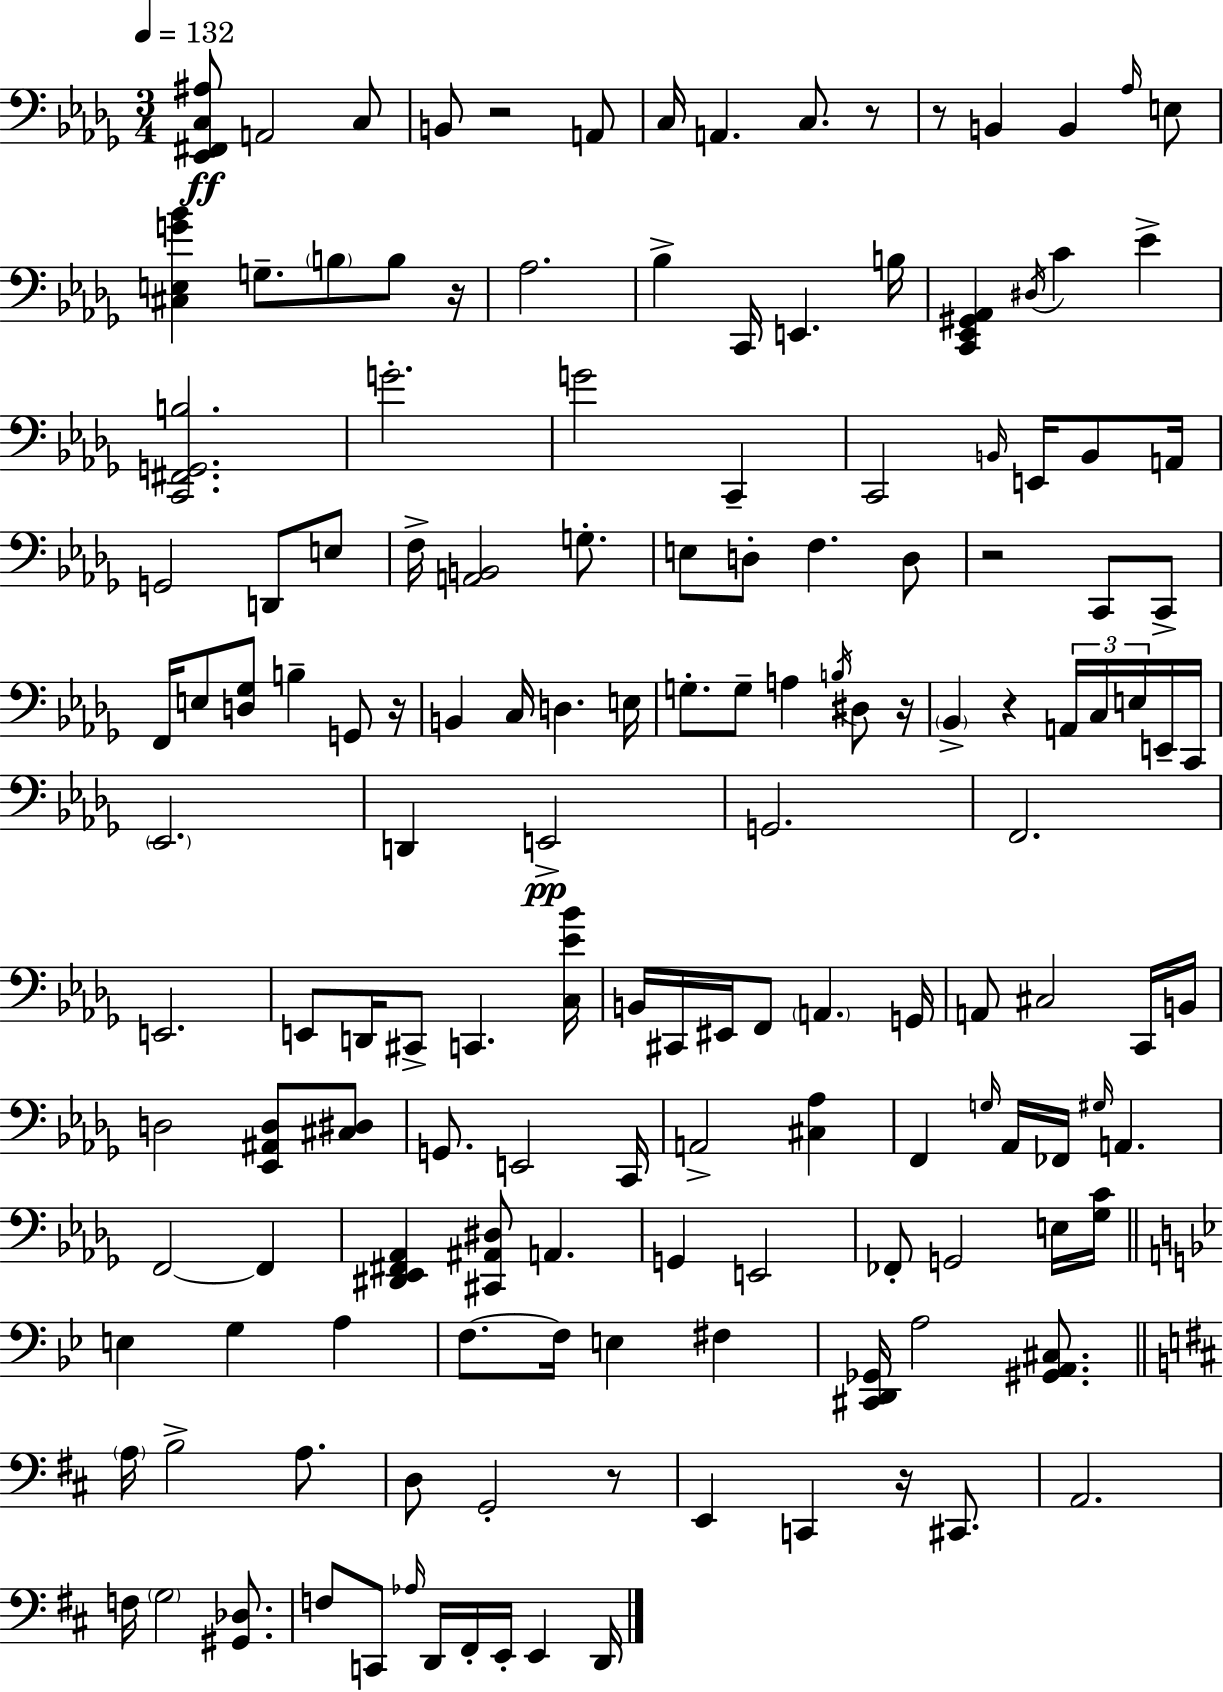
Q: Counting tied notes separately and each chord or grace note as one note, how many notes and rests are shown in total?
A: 152